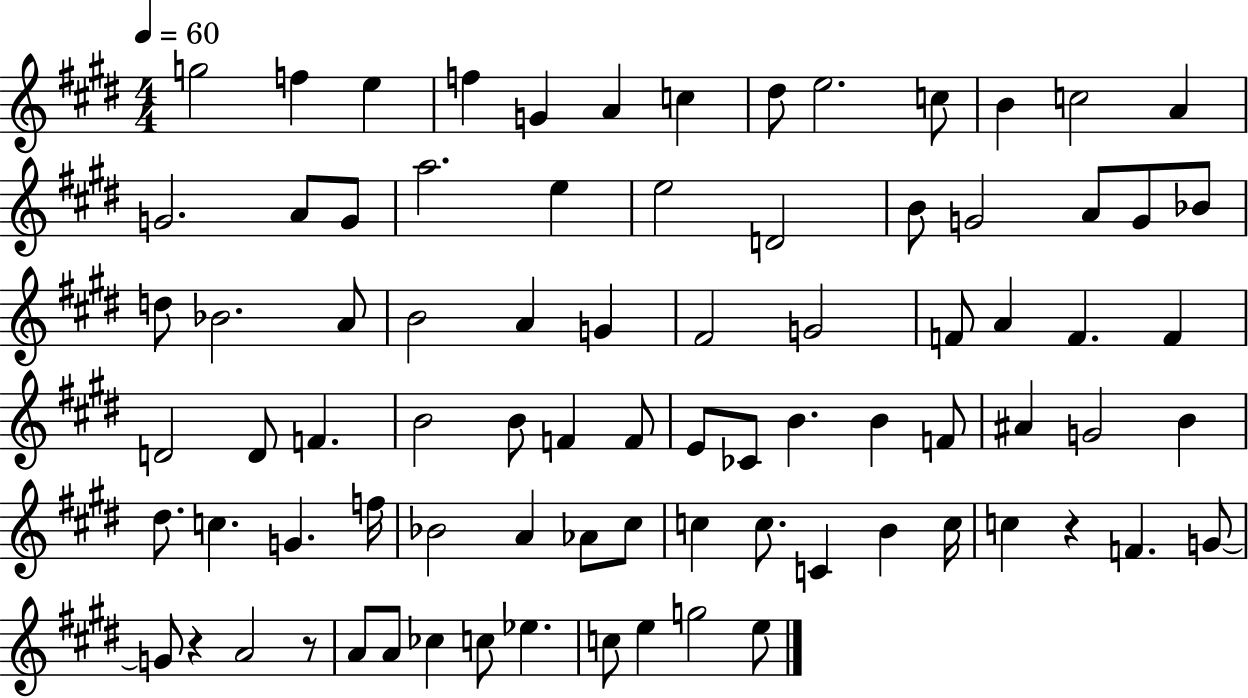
G5/h F5/q E5/q F5/q G4/q A4/q C5/q D#5/e E5/h. C5/e B4/q C5/h A4/q G4/h. A4/e G4/e A5/h. E5/q E5/h D4/h B4/e G4/h A4/e G4/e Bb4/e D5/e Bb4/h. A4/e B4/h A4/q G4/q F#4/h G4/h F4/e A4/q F4/q. F4/q D4/h D4/e F4/q. B4/h B4/e F4/q F4/e E4/e Cb4/e B4/q. B4/q F4/e A#4/q G4/h B4/q D#5/e. C5/q. G4/q. F5/s Bb4/h A4/q Ab4/e C#5/e C5/q C5/e. C4/q B4/q C5/s C5/q R/q F4/q. G4/e G4/e R/q A4/h R/e A4/e A4/e Cb5/q C5/e Eb5/q. C5/e E5/q G5/h E5/e